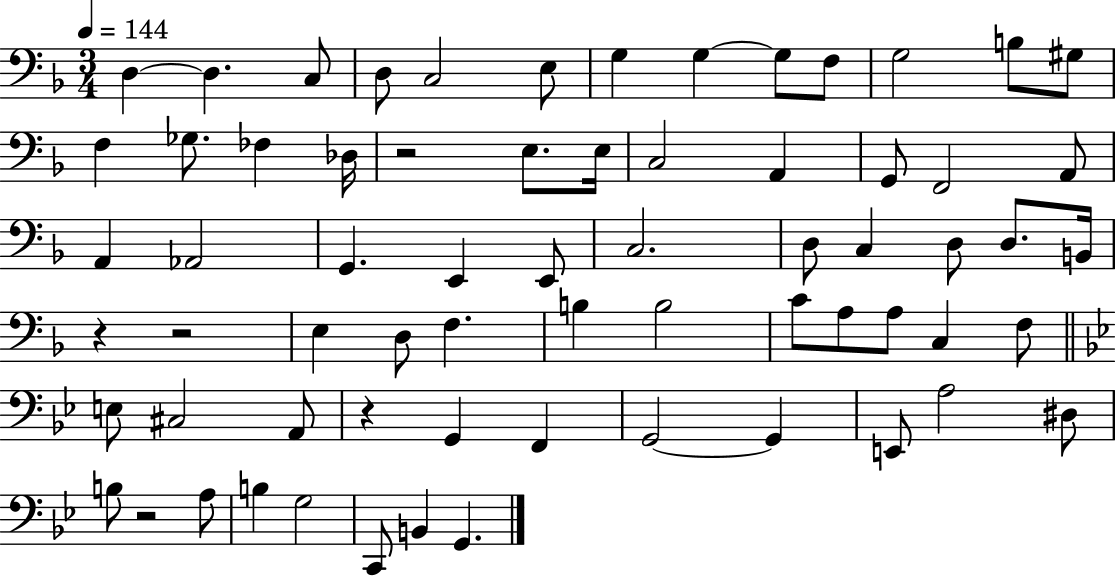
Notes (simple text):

D3/q D3/q. C3/e D3/e C3/h E3/e G3/q G3/q G3/e F3/e G3/h B3/e G#3/e F3/q Gb3/e. Fb3/q Db3/s R/h E3/e. E3/s C3/h A2/q G2/e F2/h A2/e A2/q Ab2/h G2/q. E2/q E2/e C3/h. D3/e C3/q D3/e D3/e. B2/s R/q R/h E3/q D3/e F3/q. B3/q B3/h C4/e A3/e A3/e C3/q F3/e E3/e C#3/h A2/e R/q G2/q F2/q G2/h G2/q E2/e A3/h D#3/e B3/e R/h A3/e B3/q G3/h C2/e B2/q G2/q.